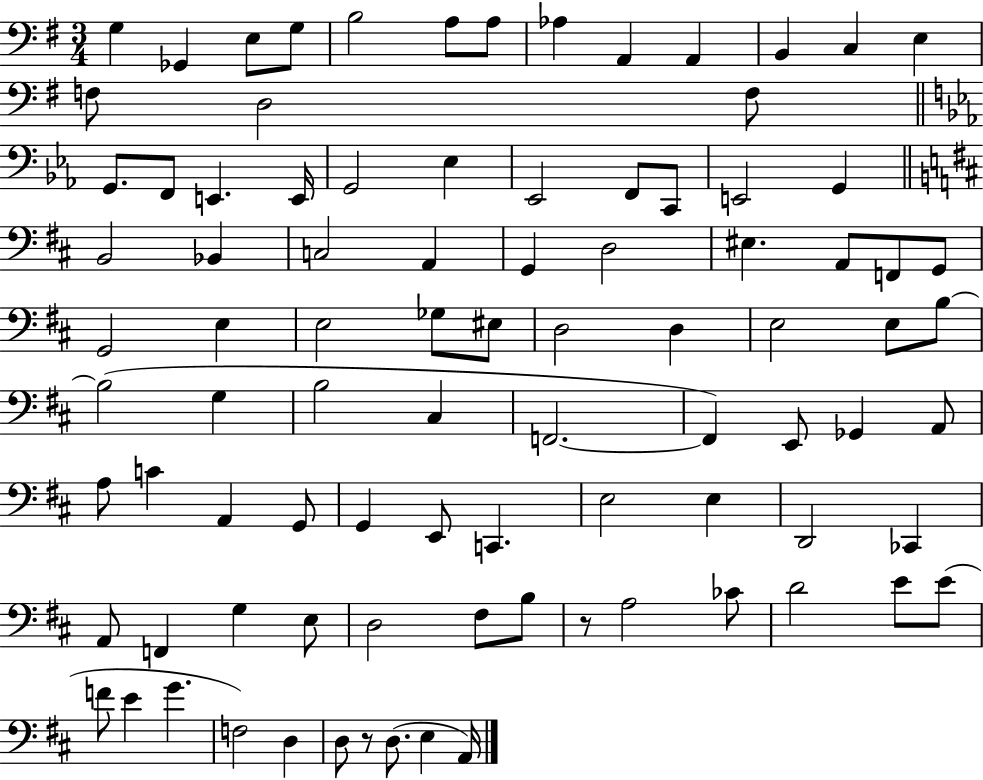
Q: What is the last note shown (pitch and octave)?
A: A2